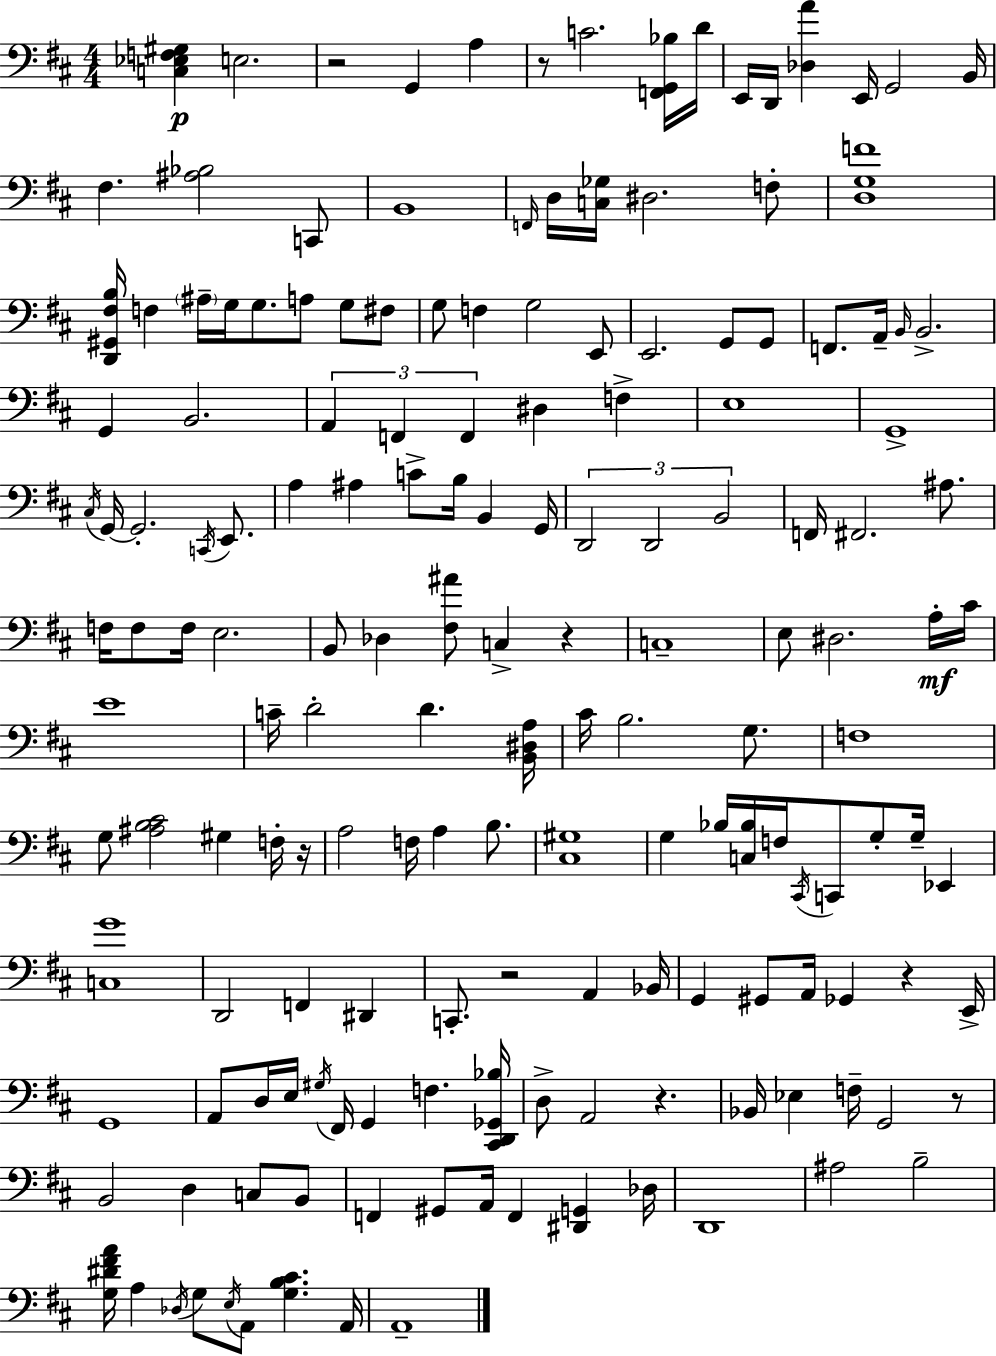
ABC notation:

X:1
T:
M:4/4
L:1/8
K:D clef=bass
!p![=C,_E,=F,^G,]2 =E,6 | z4 G,,2 A,2 | z =C6 [=F,,G,,_B,]/2 D/2 | E,,/2 D,,/2 [_D,A]2 E,,/2 G,,4 B,,/2 |
F,3 [^A,_B,]4 =C,, | B,,8 | {=F,,/2} D,/2 [=C,_G,]/2 ^D,6 .=F, | [D,G,=F]8 |
[D,,^G,,F,B,]/2 =F,2 !tenuto!^A,/2 =G,/2 =G,3/2 =A, =G, ^F, | G, =F,2 G,4 E,, | E,,6 G,, G,, | =F,,3/2 !tenuto!A,,/2 {B,,/2} !accent!B,,6 |
G,,2 B,,6 | (3A,,2 =F,,2 =F,,2 ^D,2 !accent!=F,2 | E,8 | !accent!G,,8 |
{/C,/2} G,,/2- .G,,6 {/=C,,/2} E,,3/2 | A,2 ^A,2 !accent!=C B,/2 B,,2 G,,/2 | (3D,,4 D,,4 B,,4 | =F,,/2 ^F,,6 ^A,3/2 |
=F,/2 =F, =F,/2 E,6 | B,, _D,2 [F,^A] !accent!=C,2 z2 | !tenuto!=C,8 | E, ^D,6 !mf!.A,/2 C/2 |
E8 | !tenuto!=C/2 .D4 D3 [B,,^D,A,]/2 | C/2 B,6 G,3/2 | =F,8 |
G, [^A,B,C]4 ^G,2 .=F,/2 z/2 | A,4 =F,/2 A,2 B,3/2 | [C,^G,]8 | G,2 _B,/2 [=C,_B,]/2 =F,/2 {/^C,,/2} =C,, .G, !tenuto!G,/2 _E,,2 |
[=C,G]8 | D,,4 =F,,2 ^D,,2 | .=C,,3/2 z4 A,,2 _B,,/2 | G,,2 ^G,, A,,/2 _G,,2 z2 !accent!E,,/2 |
G,,8 | A,, D,/2 E,/2 {/^G,/2} F,,/2 =G,,2 =F,3 [C,,D,,_G,,_B,]/2 | !accent!D, A,,4 z3 | _B,,/2 _E,2 !tenuto!=F,/2 G,,4 z |
B,,4 D,2 =C, B,, | =F,,2 ^G,, A,,/2 =F,,2 [^D,,=G,,]2 _D,/2 | D,,8 | ^A,4 !tenuto!B,4 |
[G,^DFA]/2 A,2 {/_D,/2} G, {/E,/2} A,, [G,B,C]3 A,,/2 | !tenuto!A,,8 |]